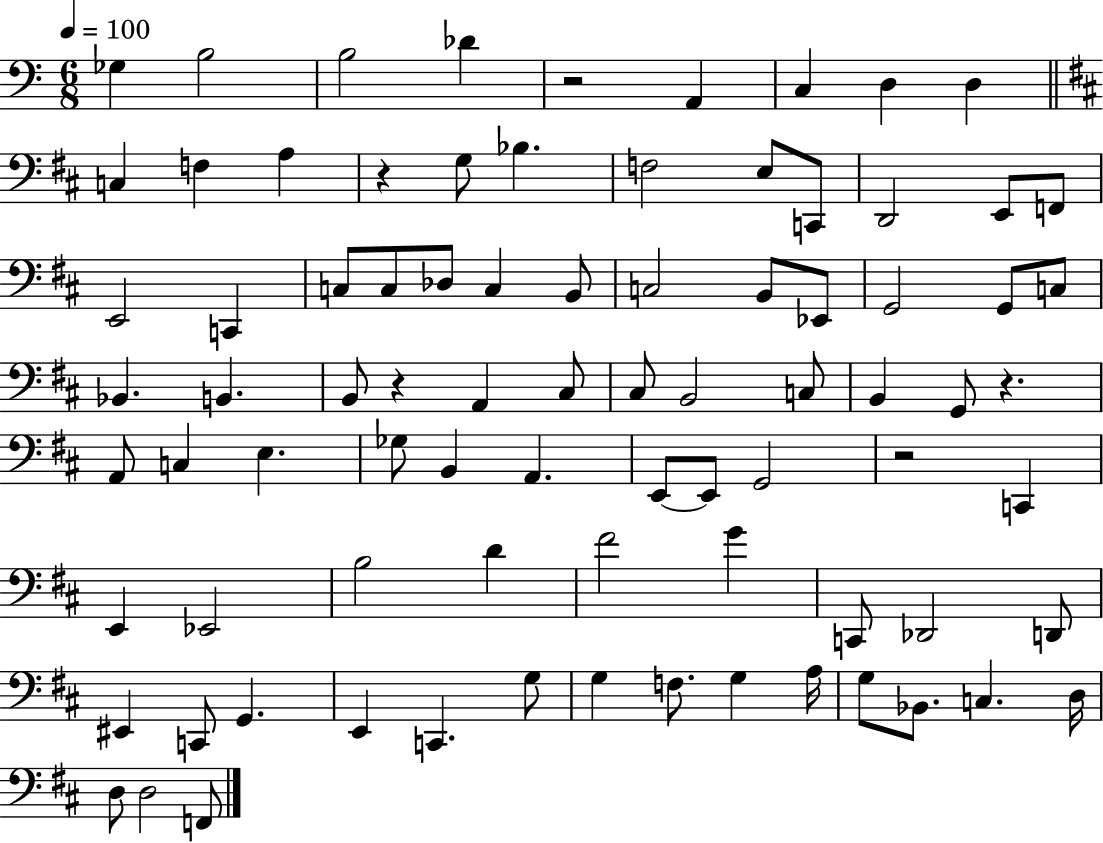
X:1
T:
M:6/8
L:1/8
Q:1/4=100
K:C clef=bass
_G,2 B,4 | B,4 _D2 | z4 A,,2 | C,2 D,2 D,2 ||
K:Bm clef=bass
=C,2 =F,2 A,2 | z2 G, _B,3 | =F,4 E, =C,, | D,,4 E,, =F,, |
E,,4 =C,,2 | =C, =C, _D, =C,2 B,, | =C,4 B,, _E,, | G,,4 G,, =C, |
_B,,3 =B,,3 | B,, z2 A,,2 C, | C, B,,4 =C, | B,,2 G,, z3 |
A,, =C,2 E,3 | _G, B,,2 A,,3 | E,,- E,, G,,4 | z4 =C,,2 |
E,,2 _E,,4 | B,4 D2 | F4 G2 | =C,, _D,,4 =D,, |
^E,,2 =C,, G,,3 | E,,2 =C,,3 G, | G,2 =F,3/2 G,2 A,/2 | G, _B,,3/2 =C,3 D,/2 |
D, D,4 =F,, |]